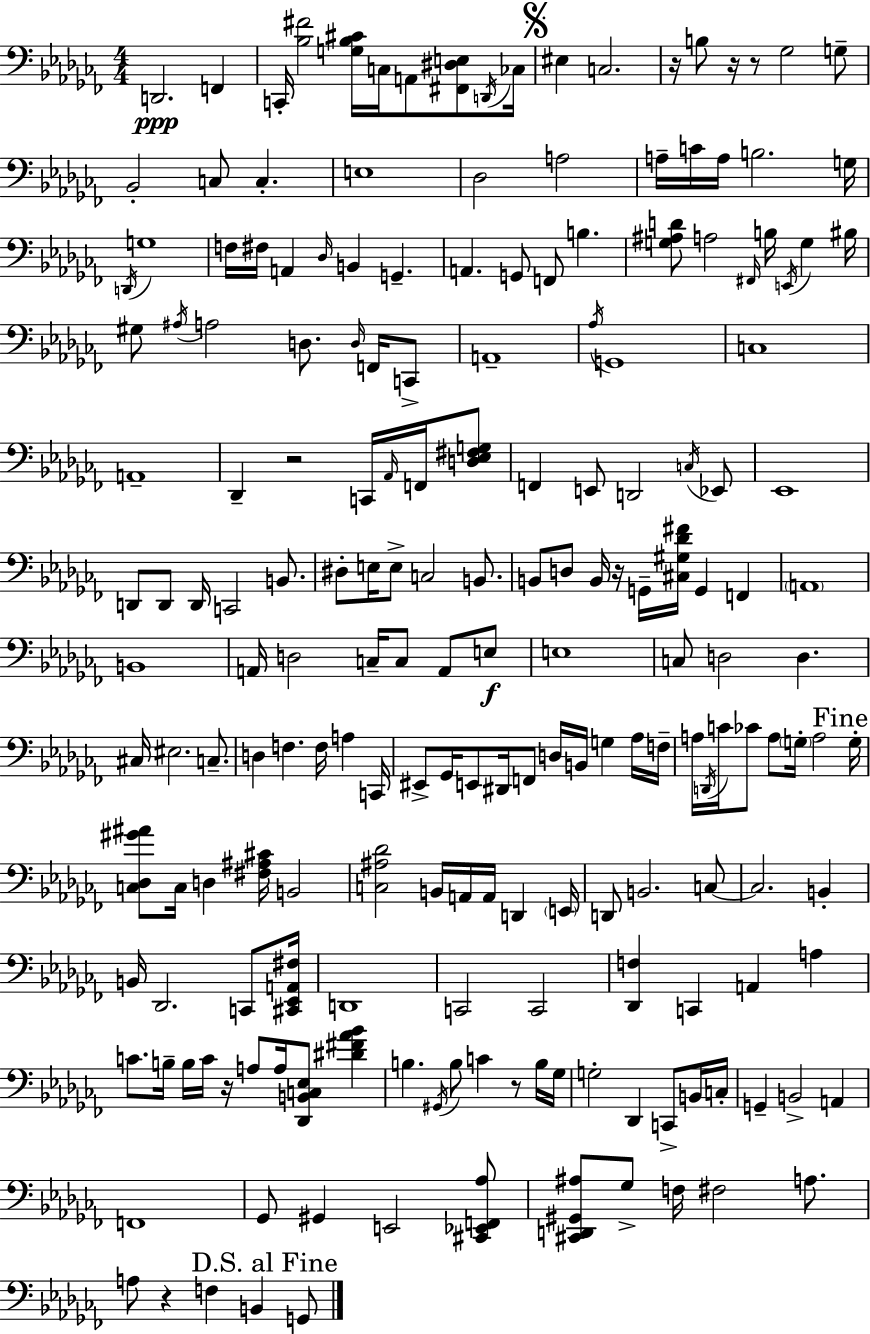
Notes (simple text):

D2/h. F2/q C2/s [Bb3,F#4]/h [G3,Bb3,C#4]/s C3/s A2/e [F#2,D#3,E3]/e {D2/s} Cb3/s E#3/q C3/h. R/s B3/e R/s R/e Gb3/h G3/e Bb2/h C3/e C3/q. E3/w Db3/h A3/h A3/s C4/s A3/s B3/h. G3/s {D2/s} G3/w F3/s F#3/s A2/q {Db3/s} B2/q G2/q. A2/q. G2/e F2/e B3/q. [G3,A#3,D4]/e A3/h {F#2/s} B3/s {E2/s} G3/q B#3/s G#3/e {A#3/s} A3/h D3/e. {D3/s} F2/s C2/e A2/w {Ab3/s} G2/w C3/w A2/w Db2/q R/h C2/s {Ab2/s} F2/s [D3,Eb3,F#3,G3]/e F2/q E2/e D2/h {C3/s} Eb2/e Eb2/w D2/e D2/e D2/s C2/h B2/e. D#3/e E3/s E3/e C3/h B2/e. B2/e D3/e B2/s R/s G2/s [C#3,G#3,Db4,F#4]/s G2/q F2/q A2/w B2/w A2/s D3/h C3/s C3/e A2/e E3/e E3/w C3/e D3/h D3/q. C#3/s E#3/h. C3/e. D3/q F3/q. F3/s A3/q C2/s E#2/e Gb2/s E2/e D#2/s F2/e D3/s B2/s G3/q Ab3/s F3/s A3/s {D2/s} C4/s Cb4/e A3/e G3/s A3/h G3/s [C3,Db3,G#4,A#4]/e C3/s D3/q [F#3,A#3,C#4]/s B2/h [C3,A#3,Db4]/h B2/s A2/s A2/s D2/q E2/s D2/e B2/h. C3/e C3/h. B2/q B2/s Db2/h. C2/e [C#2,Eb2,A2,F#3]/s D2/w C2/h C2/h [Db2,F3]/q C2/q A2/q A3/q C4/e. B3/s B3/s C4/s R/s A3/e A3/s [Db2,B2,C3,Eb3]/e [D#4,F#4,Ab4,Bb4]/q B3/q. {G#2/s} B3/e C4/q R/e B3/s Gb3/s G3/h Db2/q C2/e B2/s C3/s G2/q B2/h A2/q F2/w Gb2/e G#2/q E2/h [C#2,Eb2,F2,Ab3]/e [C#2,D2,G#2,A#3]/e Gb3/e F3/s F#3/h A3/e. A3/e R/q F3/q B2/q G2/e